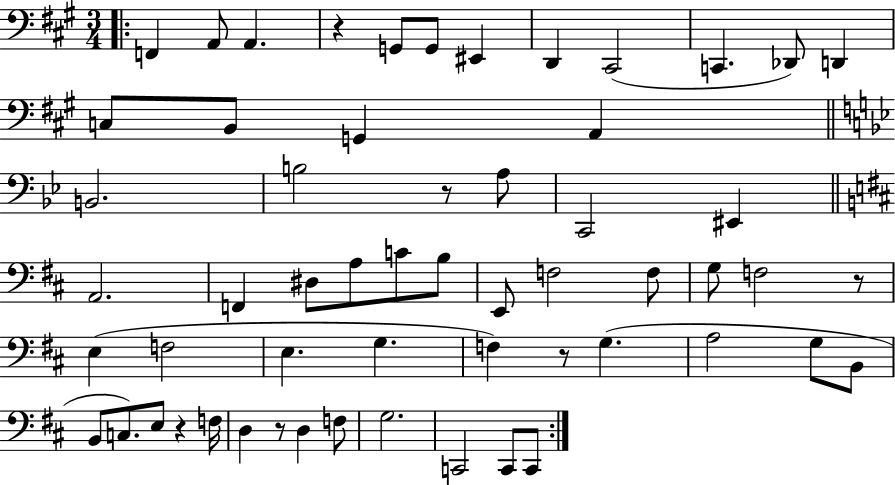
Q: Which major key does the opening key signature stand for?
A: A major